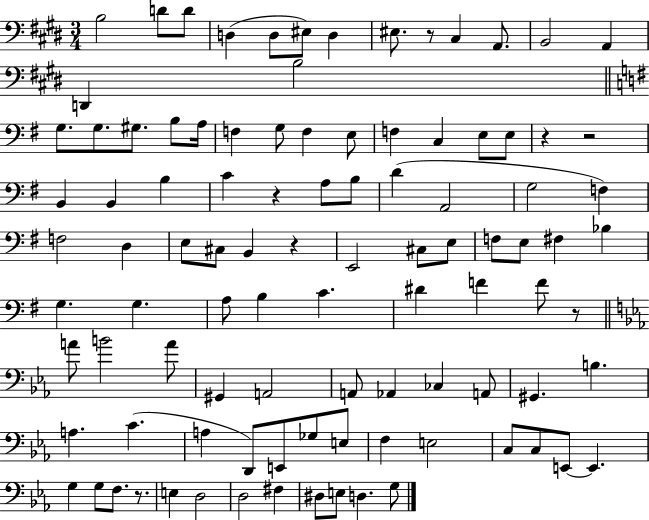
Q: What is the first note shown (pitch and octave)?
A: B3